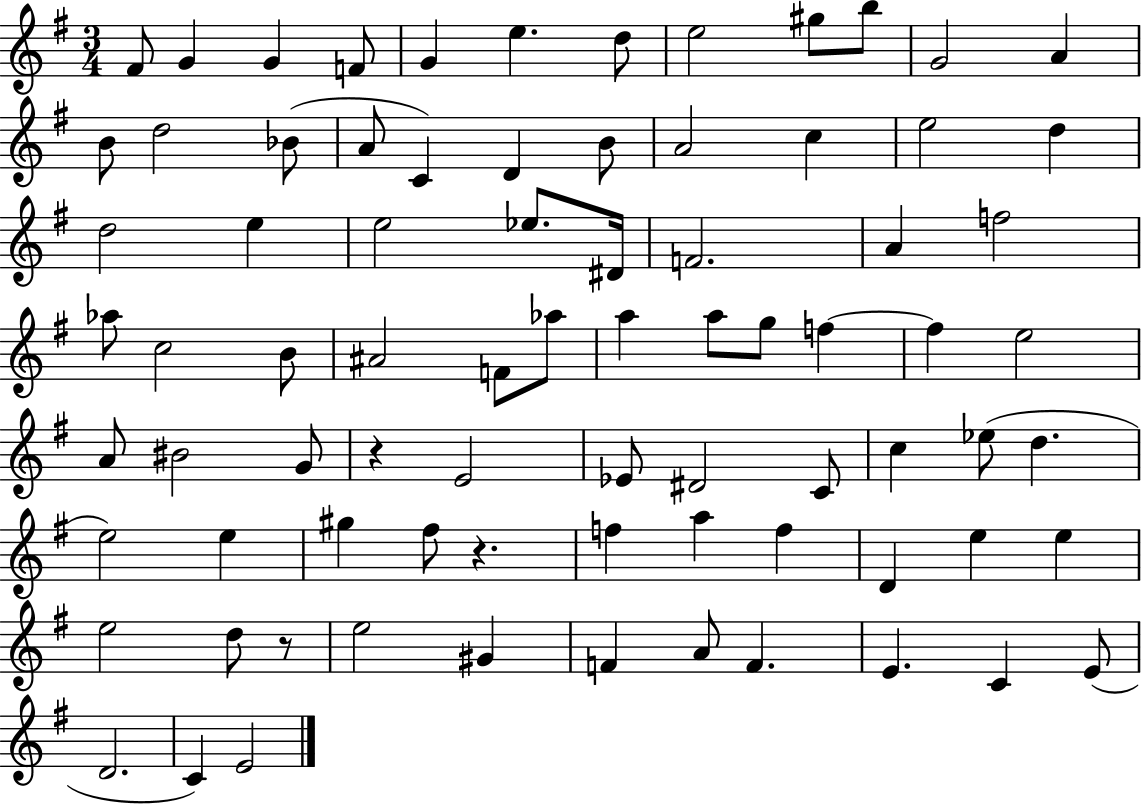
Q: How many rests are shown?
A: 3